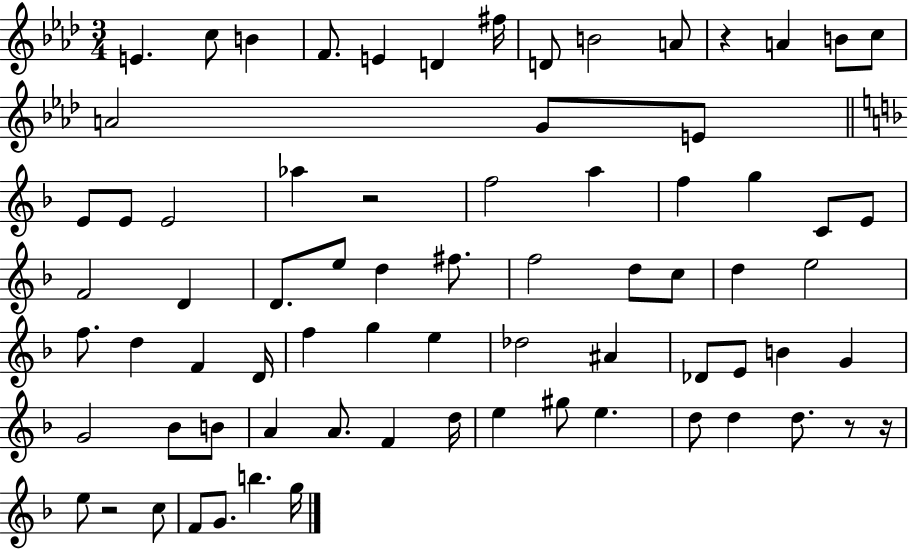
X:1
T:
M:3/4
L:1/8
K:Ab
=E3 c =B2 | F3/2 =E2 =D2 ^f/2 | =D =B4 =A | z2 =A2 =B c |
=A4 G =E ||
K:Dm
E E E4 | _a2 z4 | f4 a2 | f2 g2 C E |
F4 D2 | D3/2 e d2 ^f3/2 | f4 d c | d2 e4 |
f3/2 d2 F2 D/2 | f2 g2 e2 | _d4 ^A2 | _D E =B2 G2 |
G4 B =B | A2 A3/2 F2 d/2 | e2 ^g e3 | d d2 d3/2 z z/2 |
e z4 c | F G3/2 =b3 g/2 |]